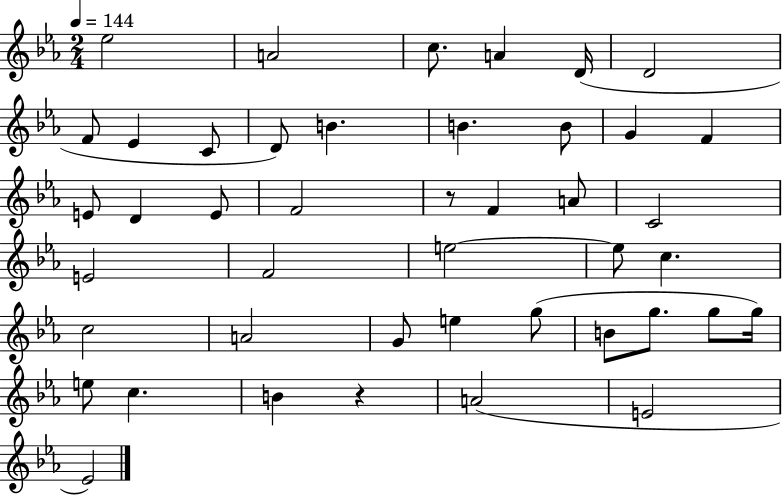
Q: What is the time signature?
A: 2/4